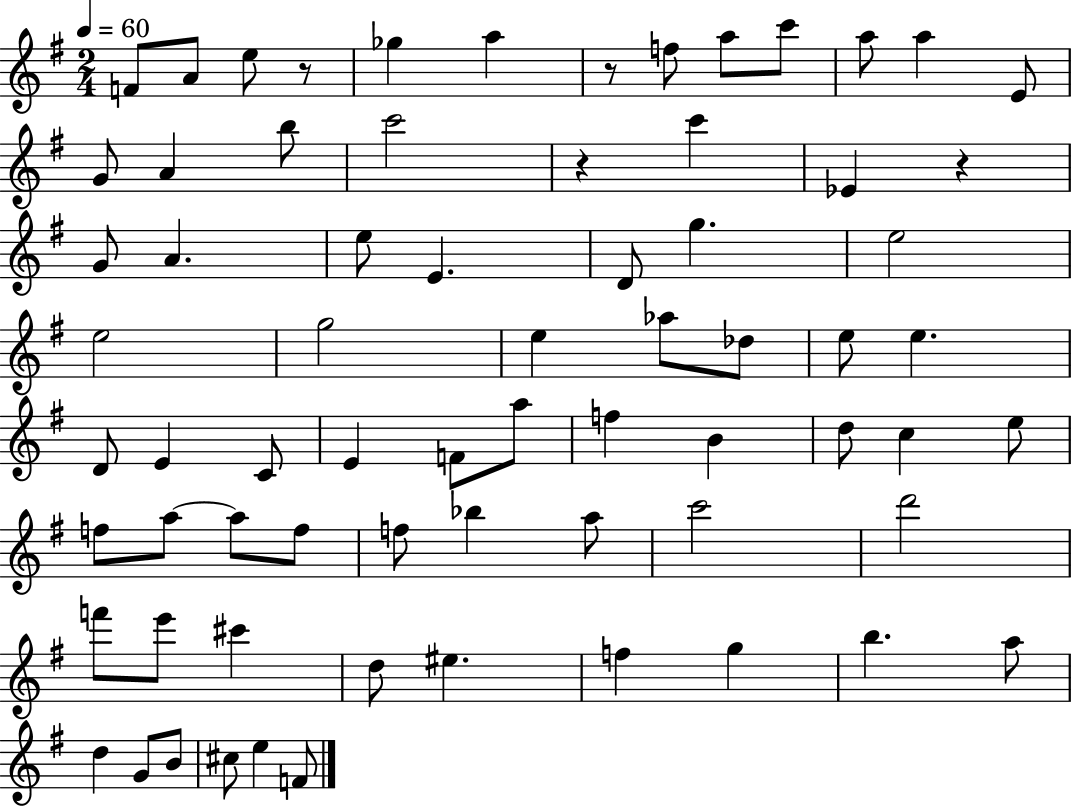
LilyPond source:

{
  \clef treble
  \numericTimeSignature
  \time 2/4
  \key g \major
  \tempo 4 = 60
  f'8 a'8 e''8 r8 | ges''4 a''4 | r8 f''8 a''8 c'''8 | a''8 a''4 e'8 | \break g'8 a'4 b''8 | c'''2 | r4 c'''4 | ees'4 r4 | \break g'8 a'4. | e''8 e'4. | d'8 g''4. | e''2 | \break e''2 | g''2 | e''4 aes''8 des''8 | e''8 e''4. | \break d'8 e'4 c'8 | e'4 f'8 a''8 | f''4 b'4 | d''8 c''4 e''8 | \break f''8 a''8~ a''8 f''8 | f''8 bes''4 a''8 | c'''2 | d'''2 | \break f'''8 e'''8 cis'''4 | d''8 eis''4. | f''4 g''4 | b''4. a''8 | \break d''4 g'8 b'8 | cis''8 e''4 f'8 | \bar "|."
}